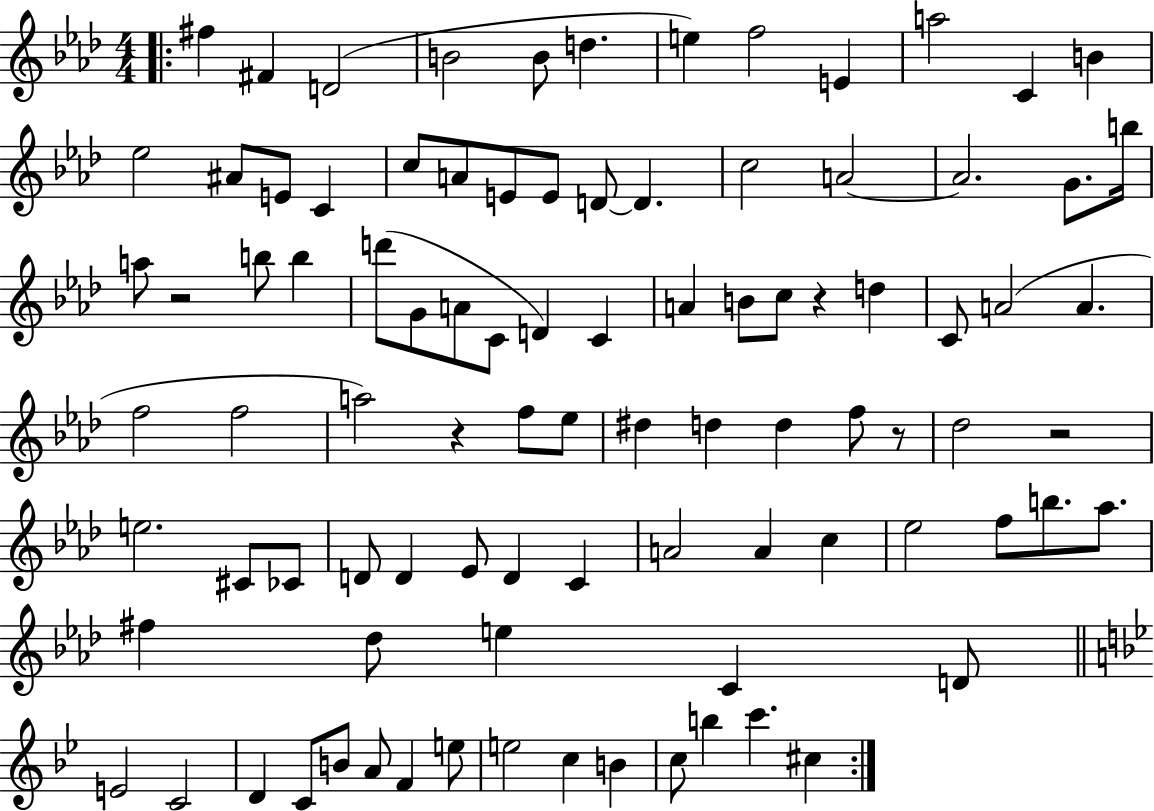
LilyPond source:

{
  \clef treble
  \numericTimeSignature
  \time 4/4
  \key aes \major
  \repeat volta 2 { \bar ".|:" fis''4 fis'4 d'2( | b'2 b'8 d''4. | e''4) f''2 e'4 | a''2 c'4 b'4 | \break ees''2 ais'8 e'8 c'4 | c''8 a'8 e'8 e'8 d'8~ d'4. | c''2 a'2~ | a'2. g'8. b''16 | \break a''8 r2 b''8 b''4 | d'''8( g'8 a'8 c'8 d'4) c'4 | a'4 b'8 c''8 r4 d''4 | c'8 a'2( a'4. | \break f''2 f''2 | a''2) r4 f''8 ees''8 | dis''4 d''4 d''4 f''8 r8 | des''2 r2 | \break e''2. cis'8 ces'8 | d'8 d'4 ees'8 d'4 c'4 | a'2 a'4 c''4 | ees''2 f''8 b''8. aes''8. | \break fis''4 des''8 e''4 c'4 d'8 | \bar "||" \break \key g \minor e'2 c'2 | d'4 c'8 b'8 a'8 f'4 e''8 | e''2 c''4 b'4 | c''8 b''4 c'''4. cis''4 | \break }
}